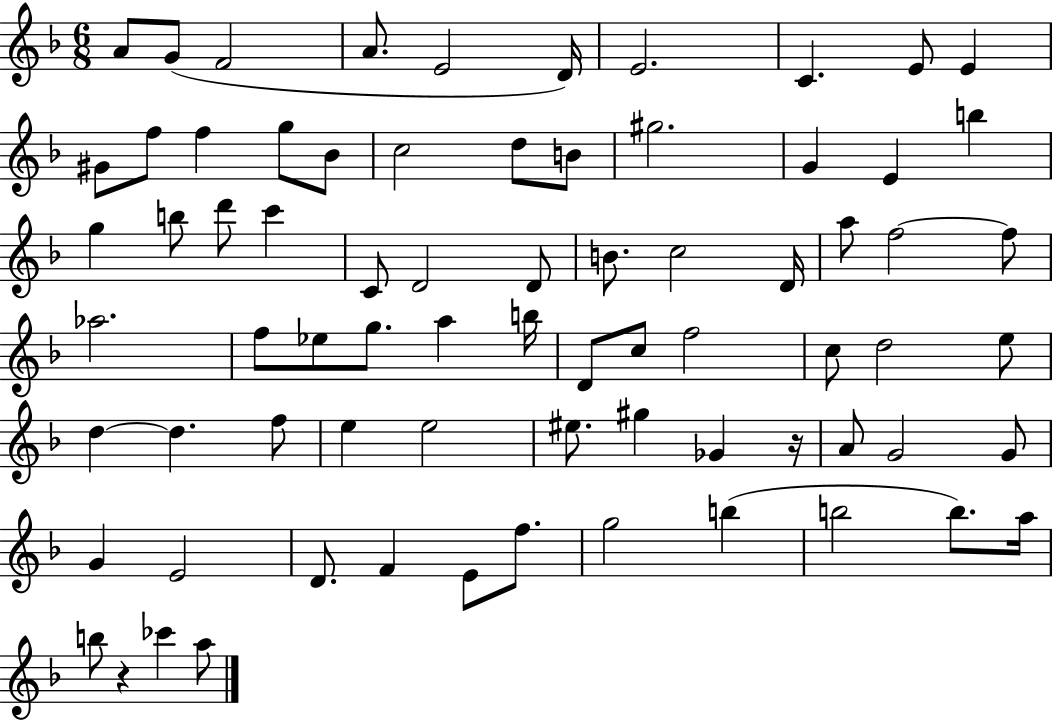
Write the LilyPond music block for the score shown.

{
  \clef treble
  \numericTimeSignature
  \time 6/8
  \key f \major
  a'8 g'8( f'2 | a'8. e'2 d'16) | e'2. | c'4. e'8 e'4 | \break gis'8 f''8 f''4 g''8 bes'8 | c''2 d''8 b'8 | gis''2. | g'4 e'4 b''4 | \break g''4 b''8 d'''8 c'''4 | c'8 d'2 d'8 | b'8. c''2 d'16 | a''8 f''2~ f''8 | \break aes''2. | f''8 ees''8 g''8. a''4 b''16 | d'8 c''8 f''2 | c''8 d''2 e''8 | \break d''4~ d''4. f''8 | e''4 e''2 | eis''8. gis''4 ges'4 r16 | a'8 g'2 g'8 | \break g'4 e'2 | d'8. f'4 e'8 f''8. | g''2 b''4( | b''2 b''8.) a''16 | \break b''8 r4 ces'''4 a''8 | \bar "|."
}